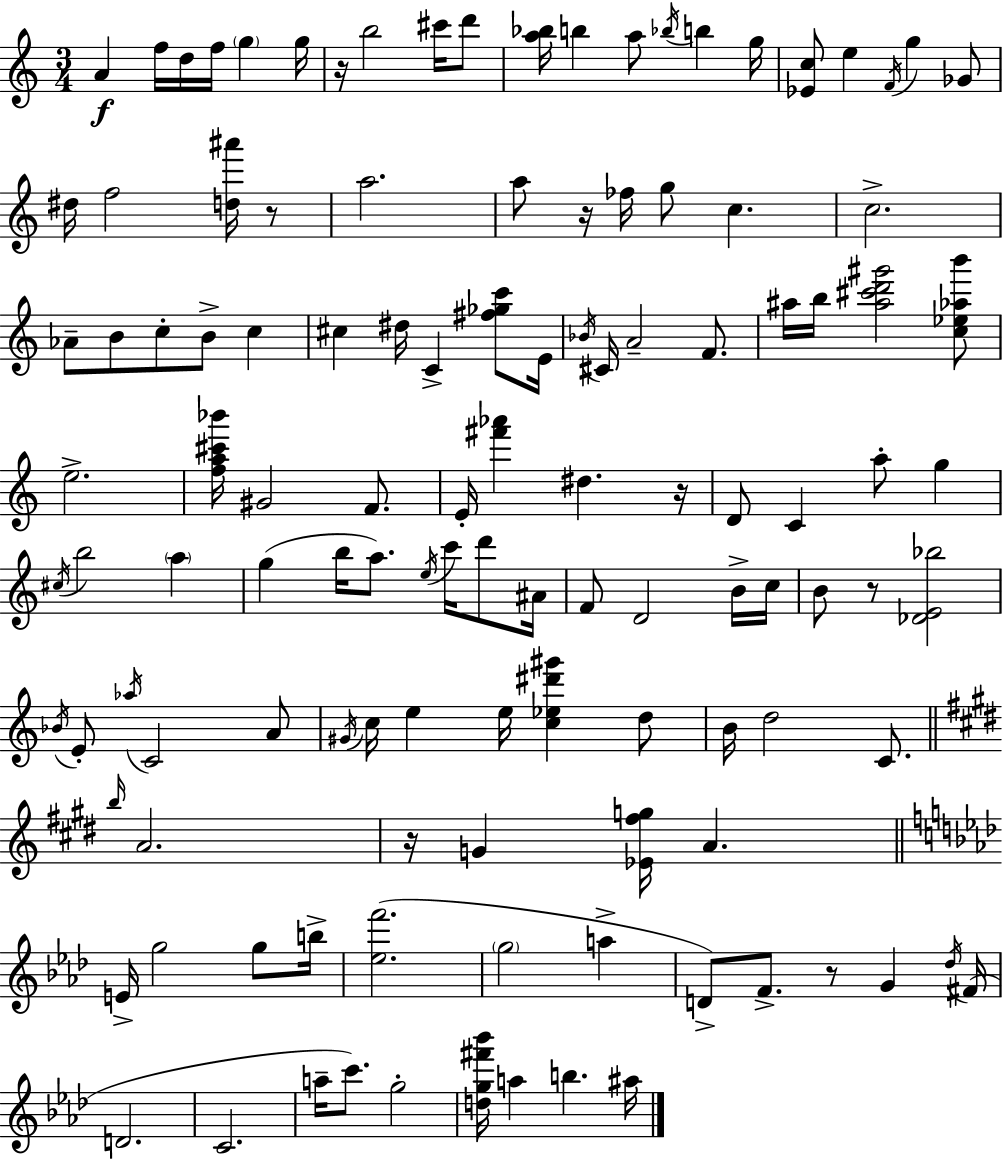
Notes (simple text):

A4/q F5/s D5/s F5/s G5/q G5/s R/s B5/h C#6/s D6/e [A5,Bb5]/s B5/q A5/e {Bb5/s} B5/q G5/s [Eb4,C5]/e E5/q {F4/s} G5/q Gb4/e D#5/s F5/h [D5,A#6]/s R/e A5/h. A5/e R/s Fb5/s G5/e C5/q. C5/h. Ab4/e B4/e C5/e B4/e C5/q C#5/q D#5/s C4/q [F#5,Gb5,C6]/e E4/s {Bb4/s} C#4/s A4/h F4/e. A#5/s B5/s [A#5,C#6,D6,G#6]/h [C5,Eb5,Ab5,B6]/e E5/h. [F5,A5,C#6,Bb6]/s G#4/h F4/e. E4/s [F#6,Ab6]/q D#5/q. R/s D4/e C4/q A5/e G5/q {C#5/s} B5/h A5/q G5/q B5/s A5/e. {E5/s} C6/s D6/e A#4/s F4/e D4/h B4/s C5/s B4/e R/e [Db4,E4,Bb5]/h {Bb4/s} E4/e {Ab5/s} C4/h A4/e {G#4/s} C5/s E5/q E5/s [C5,Eb5,D#6,G#6]/q D5/e B4/s D5/h C4/e. {B5/s} A4/h. R/s G4/q [Eb4,F#5,G5]/s A4/q. E4/s G5/h G5/e B5/s [Eb5,F6]/h. G5/h A5/q D4/e F4/e. R/e G4/q {Db5/s} F#4/s D4/h. C4/h. A5/s C6/e. G5/h [D5,G5,F#6,Bb6]/s A5/q B5/q. A#5/s